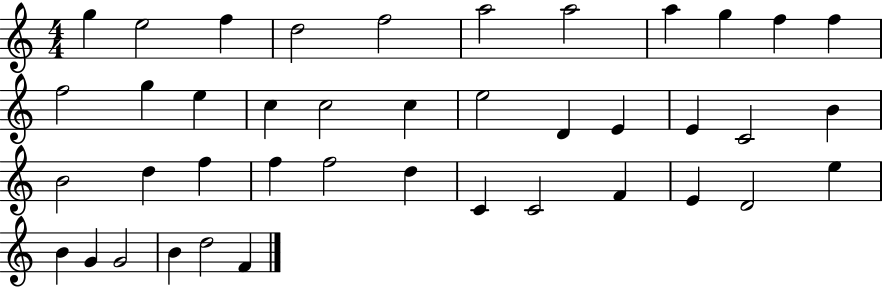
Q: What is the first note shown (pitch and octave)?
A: G5